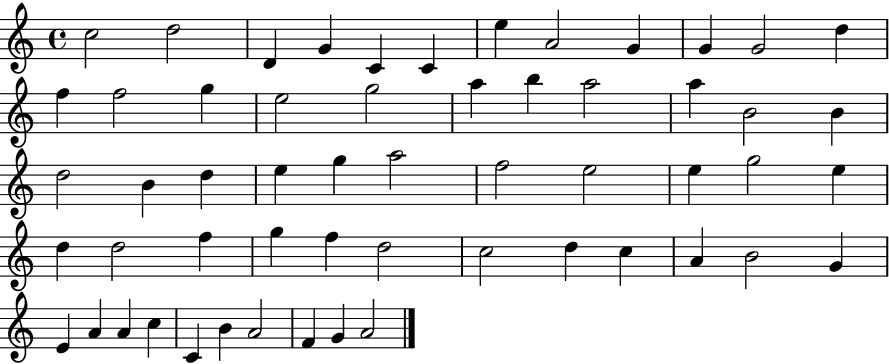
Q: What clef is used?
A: treble